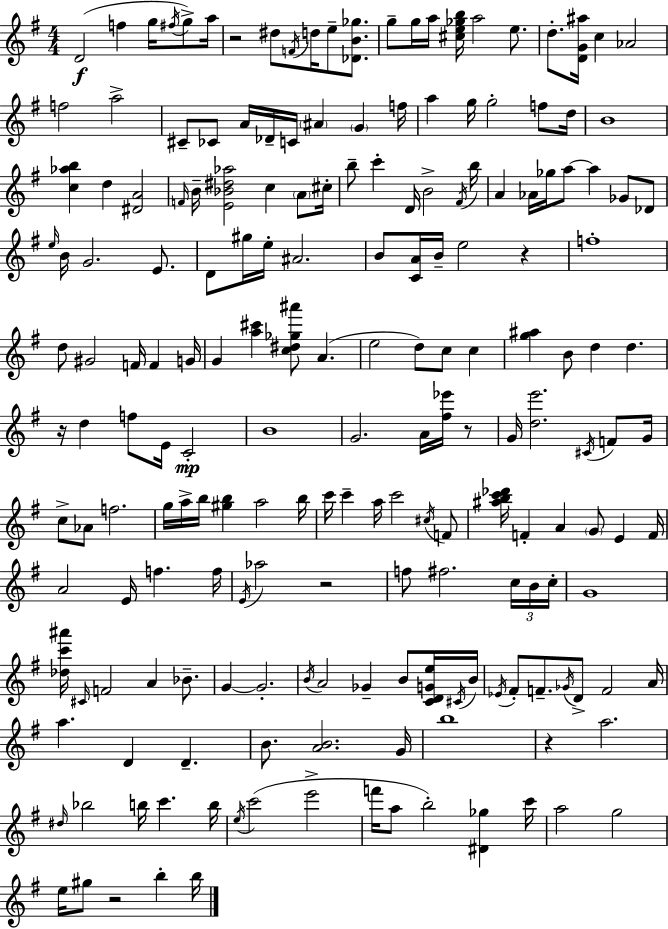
D4/h F5/q G5/s {F#5/s} G5/e A5/s R/h D#5/e {F4/s} D5/s E5/e [Db4,B4,Gb5]/e. G5/e G5/s A5/s [C#5,E5,Gb5,B5]/s A5/h E5/e. D5/e. [D4,G4,A#5]/s C5/q Ab4/h F5/h A5/h C#4/e Cb4/e A4/s Db4/s C4/s A#4/q G4/q F5/s A5/q G5/s G5/h F5/e D5/s B4/w [C5,Ab5,B5]/q D5/q [D#4,A4]/h {F4/s} B4/s [E4,Bb4,D#5,Ab5]/h C5/q A4/e C#5/s B5/e C6/q D4/s B4/h {F#4/s} B5/s A4/q Ab4/s Gb5/s A5/e A5/q Gb4/e Db4/e {E5/s} B4/s G4/h. E4/e. D4/e G#5/s E5/s A#4/h. B4/e [C4,A4]/s B4/s E5/h R/q F5/w D5/e G#4/h F4/s F4/q G4/s G4/q [A5,C#6]/q [C5,D#5,Gb5,A#6]/e A4/q. E5/h D5/e C5/e C5/q [G5,A#5]/q B4/e D5/q D5/q. R/s D5/q F5/e E4/s C4/h B4/w G4/h. A4/s [F#5,Eb6]/s R/e G4/s [D5,E6]/h. {C#4/s} F4/e G4/s C5/e Ab4/e F5/h. G5/s A5/s B5/s [G#5,B5]/q A5/h B5/s C6/s C6/q A5/s C6/h {C#5/s} F4/e [A#5,B5,C6,Db6]/s F4/q A4/q G4/e E4/q F4/s A4/h E4/s F5/q. F5/s {E4/s} Ab5/h R/h F5/e F#5/h. 3(C5/s B4/s C5/s) G4/w [Db5,C6,A#6]/s {C#4/s} F4/h A4/q Bb4/e. G4/q G4/h. {B4/s} A4/h Gb4/q B4/e [C4,D4,G4,E5]/s {C#4/s} B4/s {Eb4/s} F#4/e F4/e. {Gb4/s} D4/e F4/h A4/s A5/q. D4/q D4/q. B4/e. [A4,B4]/h. G4/s B5/w R/q A5/h. {D#5/s} Bb5/h B5/s C6/q. B5/s {E5/s} C6/h E6/h F6/s A5/e B5/h [D#4,Gb5]/q C6/s A5/h G5/h E5/s G#5/e R/h B5/q B5/s